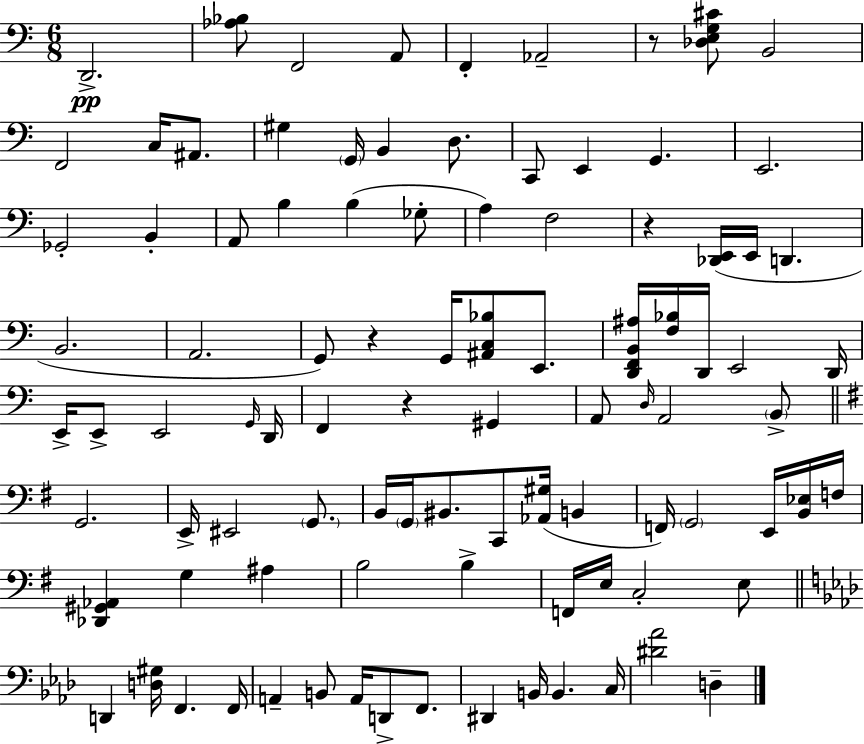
X:1
T:
M:6/8
L:1/8
K:C clef=bass
!pp!!accent!D,,6 | [_A,_B,] F,,4 =A,, | .F,,2 !tenuto!_A,,4 | z [_D,E,G,^C] B,,4 |
F,,4 C,/2 ^A,,3/2 | ^G,2 =G,,/2 B,,2 D,3/2 | C,, E,,2 G,,3 | E,,6 |
._G,,4 .B,,2 | A,, B,2 (B,2 ._G, | A,2) F,4 | z2 ([_D,,E,,]/2 E,,/2 =D,,3 |
B,,6 | A,,6 | G,,) z2 G,,/2 [^A,,C,_B,] E,,3/2 | [D,,F,,B,,^A,]/2 [F,_B,]/2 D,,/2 E,,4 D,,/2 |
!accent!E,,/2 !accent!E,, E,,4 {G,,/2} D,,/2 | F,,2 z2 ^G,,2 | A,, {D,/2} A,,4 !accent!B,, ||
K:G clef=bass
G,,6 | !accent!E,,/2 ^E,,4 G,,3/2 | B,,/2 G,,/2 ^B,,3/2 C,, ([_A,,^G,]/2 =B,,2 | =F,,/2) G,,4 E,,/2 [B,,_E,]/2 =F,/2 |
[_D,,^G,,_A,,]2 =G,2 ^A,2 | B,4 !accent!B,2 | =F,,/2 E,/2 .C,4 E, ||
K:Fm clef=bass
=D,,2 [=D,^G,]/2 F,,3 F,,/2 | !tenuto!=A,,2 =B,, =A,,/2 !accent!=D,, F,,3/2 | ^D,,2 =B,,/2 =B,,3 C,/2 | [^DA]4 !tenuto!=D,2 |]